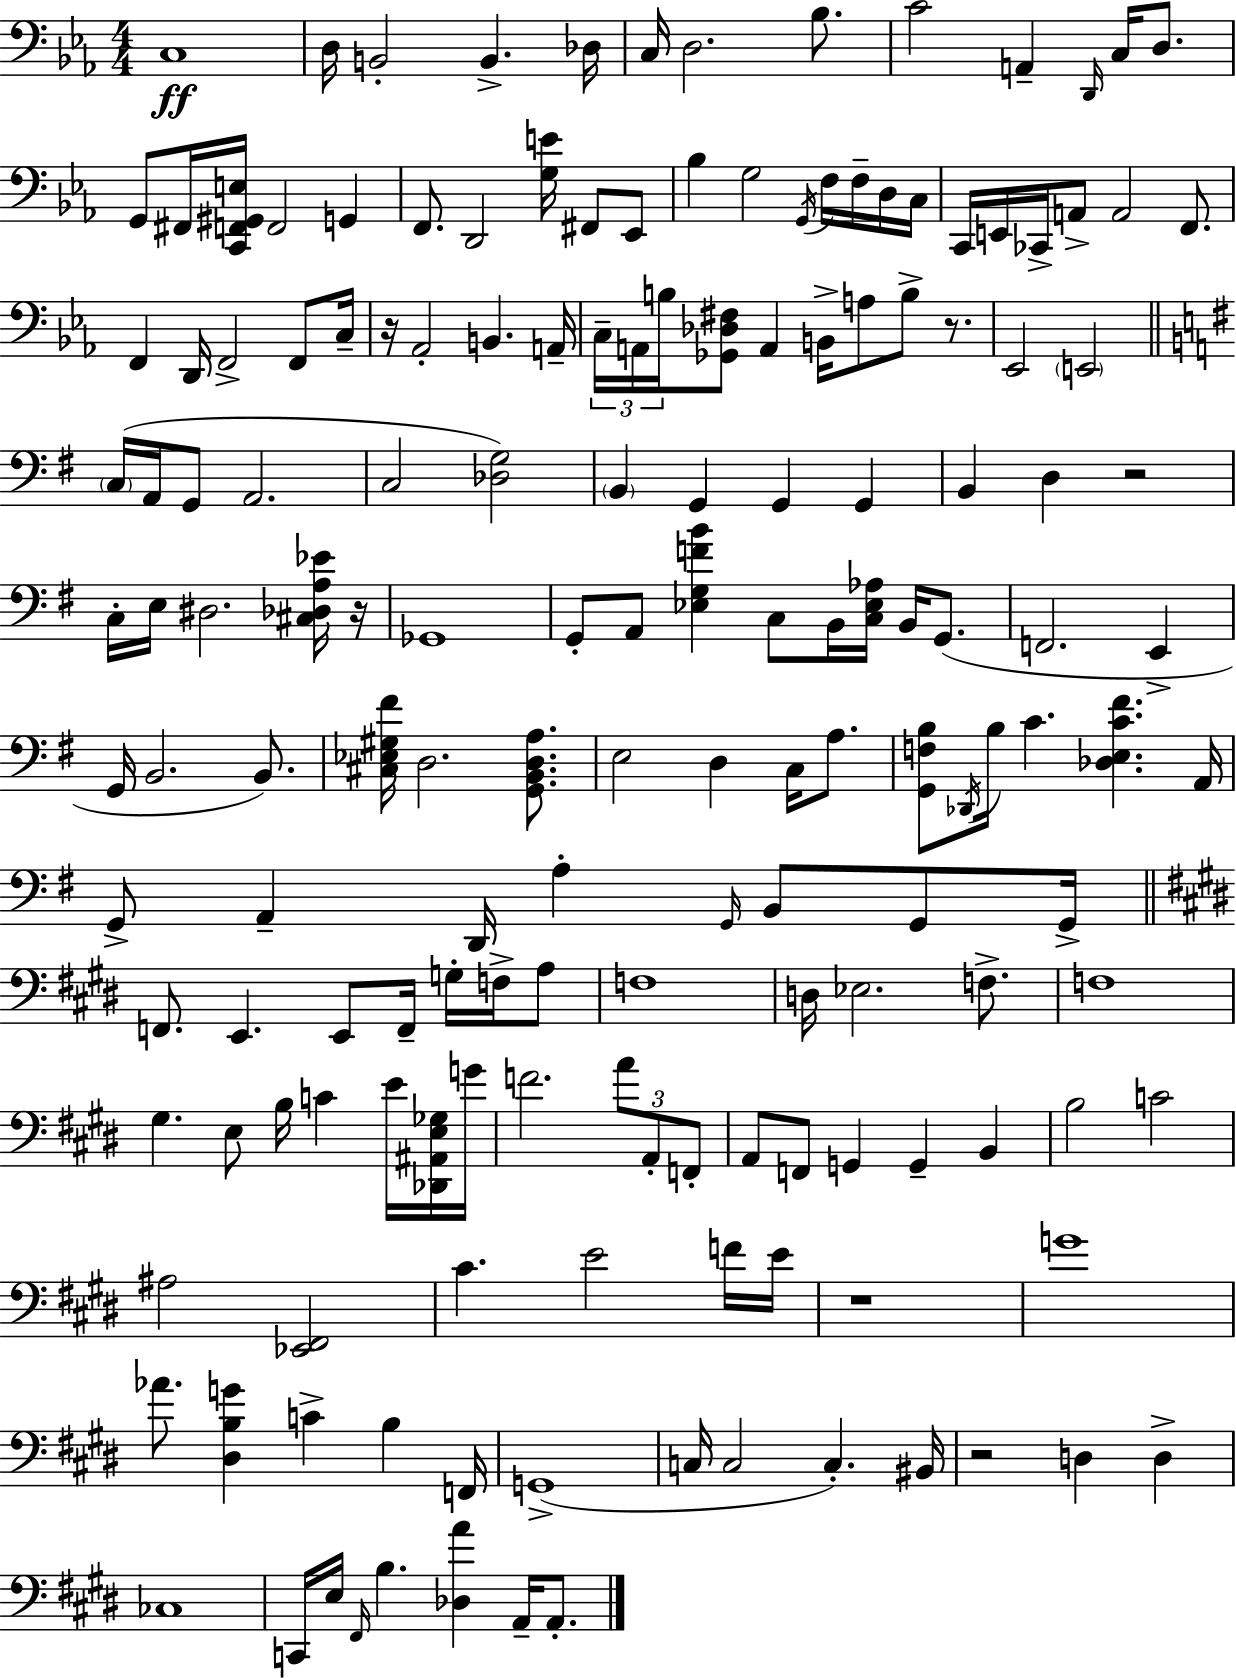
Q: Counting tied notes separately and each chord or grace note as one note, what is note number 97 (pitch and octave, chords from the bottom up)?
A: A2